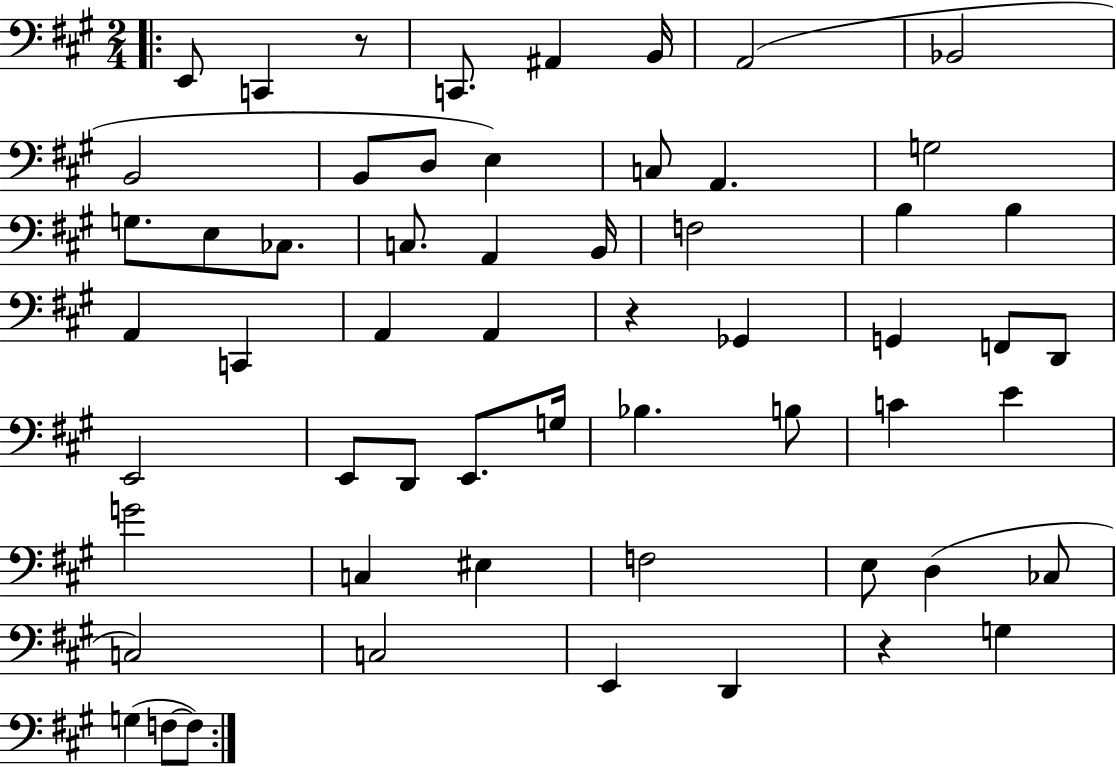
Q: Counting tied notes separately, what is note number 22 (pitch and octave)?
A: B3